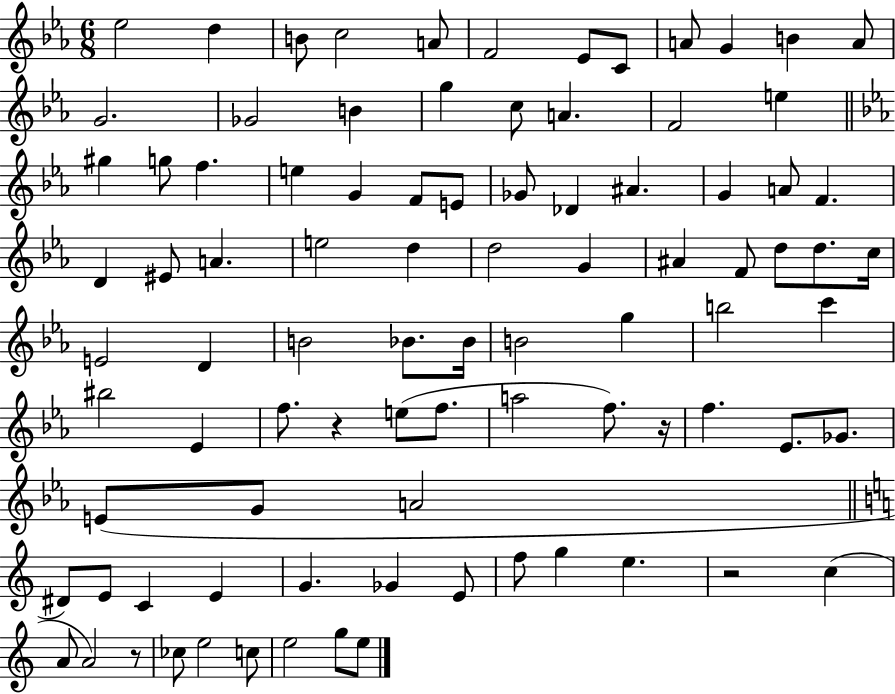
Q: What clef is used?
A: treble